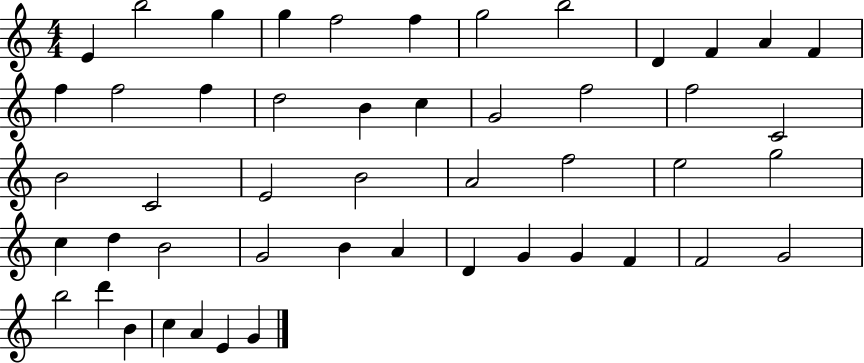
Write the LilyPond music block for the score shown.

{
  \clef treble
  \numericTimeSignature
  \time 4/4
  \key c \major
  e'4 b''2 g''4 | g''4 f''2 f''4 | g''2 b''2 | d'4 f'4 a'4 f'4 | \break f''4 f''2 f''4 | d''2 b'4 c''4 | g'2 f''2 | f''2 c'2 | \break b'2 c'2 | e'2 b'2 | a'2 f''2 | e''2 g''2 | \break c''4 d''4 b'2 | g'2 b'4 a'4 | d'4 g'4 g'4 f'4 | f'2 g'2 | \break b''2 d'''4 b'4 | c''4 a'4 e'4 g'4 | \bar "|."
}